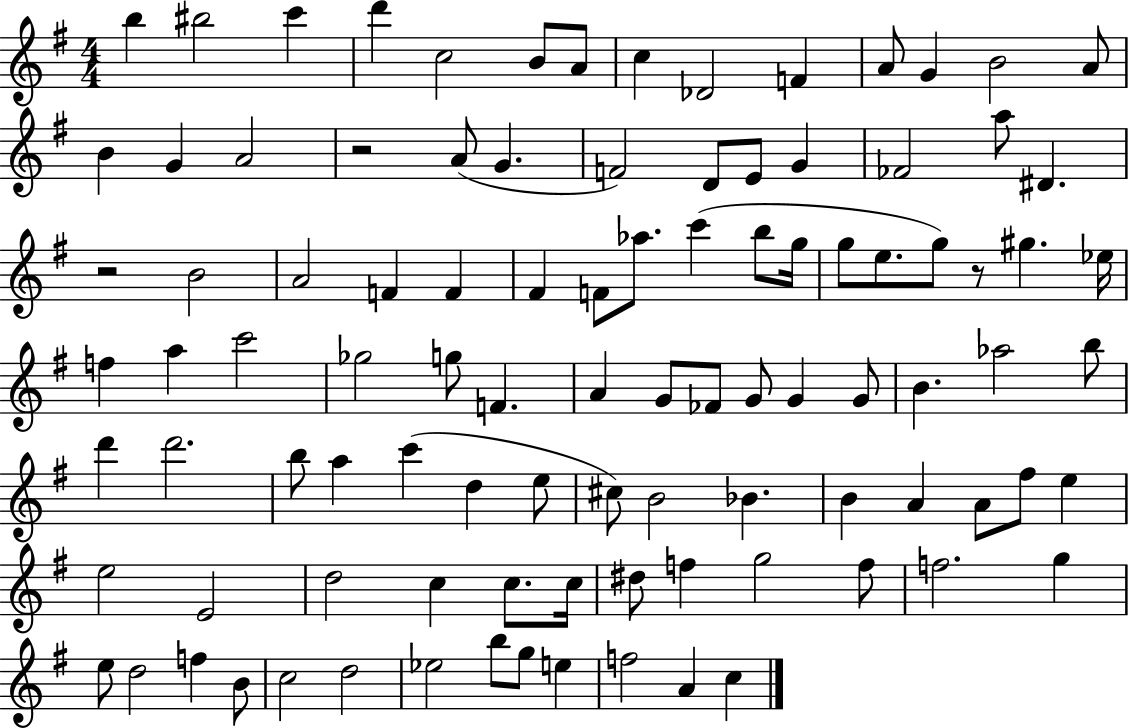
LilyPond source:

{
  \clef treble
  \numericTimeSignature
  \time 4/4
  \key g \major
  b''4 bis''2 c'''4 | d'''4 c''2 b'8 a'8 | c''4 des'2 f'4 | a'8 g'4 b'2 a'8 | \break b'4 g'4 a'2 | r2 a'8( g'4. | f'2) d'8 e'8 g'4 | fes'2 a''8 dis'4. | \break r2 b'2 | a'2 f'4 f'4 | fis'4 f'8 aes''8. c'''4( b''8 g''16 | g''8 e''8. g''8) r8 gis''4. ees''16 | \break f''4 a''4 c'''2 | ges''2 g''8 f'4. | a'4 g'8 fes'8 g'8 g'4 g'8 | b'4. aes''2 b''8 | \break d'''4 d'''2. | b''8 a''4 c'''4( d''4 e''8 | cis''8) b'2 bes'4. | b'4 a'4 a'8 fis''8 e''4 | \break e''2 e'2 | d''2 c''4 c''8. c''16 | dis''8 f''4 g''2 f''8 | f''2. g''4 | \break e''8 d''2 f''4 b'8 | c''2 d''2 | ees''2 b''8 g''8 e''4 | f''2 a'4 c''4 | \break \bar "|."
}